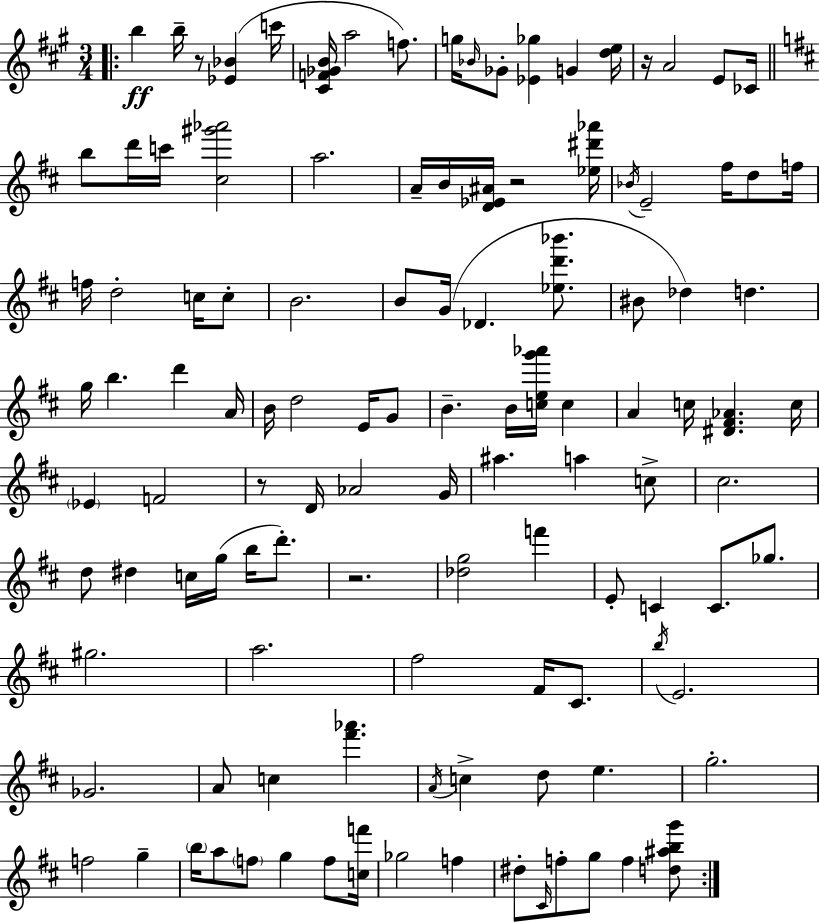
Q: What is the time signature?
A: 3/4